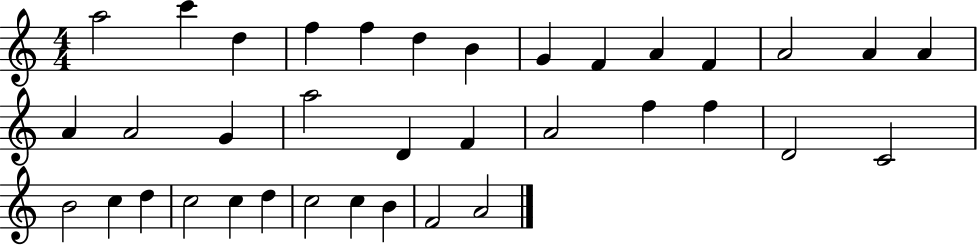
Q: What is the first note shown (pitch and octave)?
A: A5